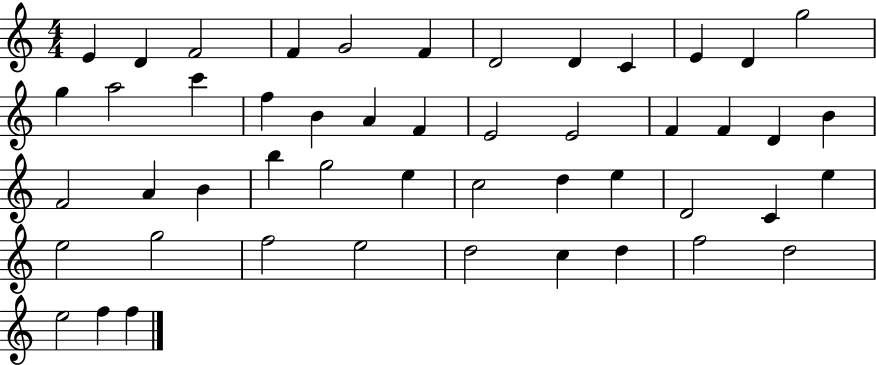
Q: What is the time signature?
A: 4/4